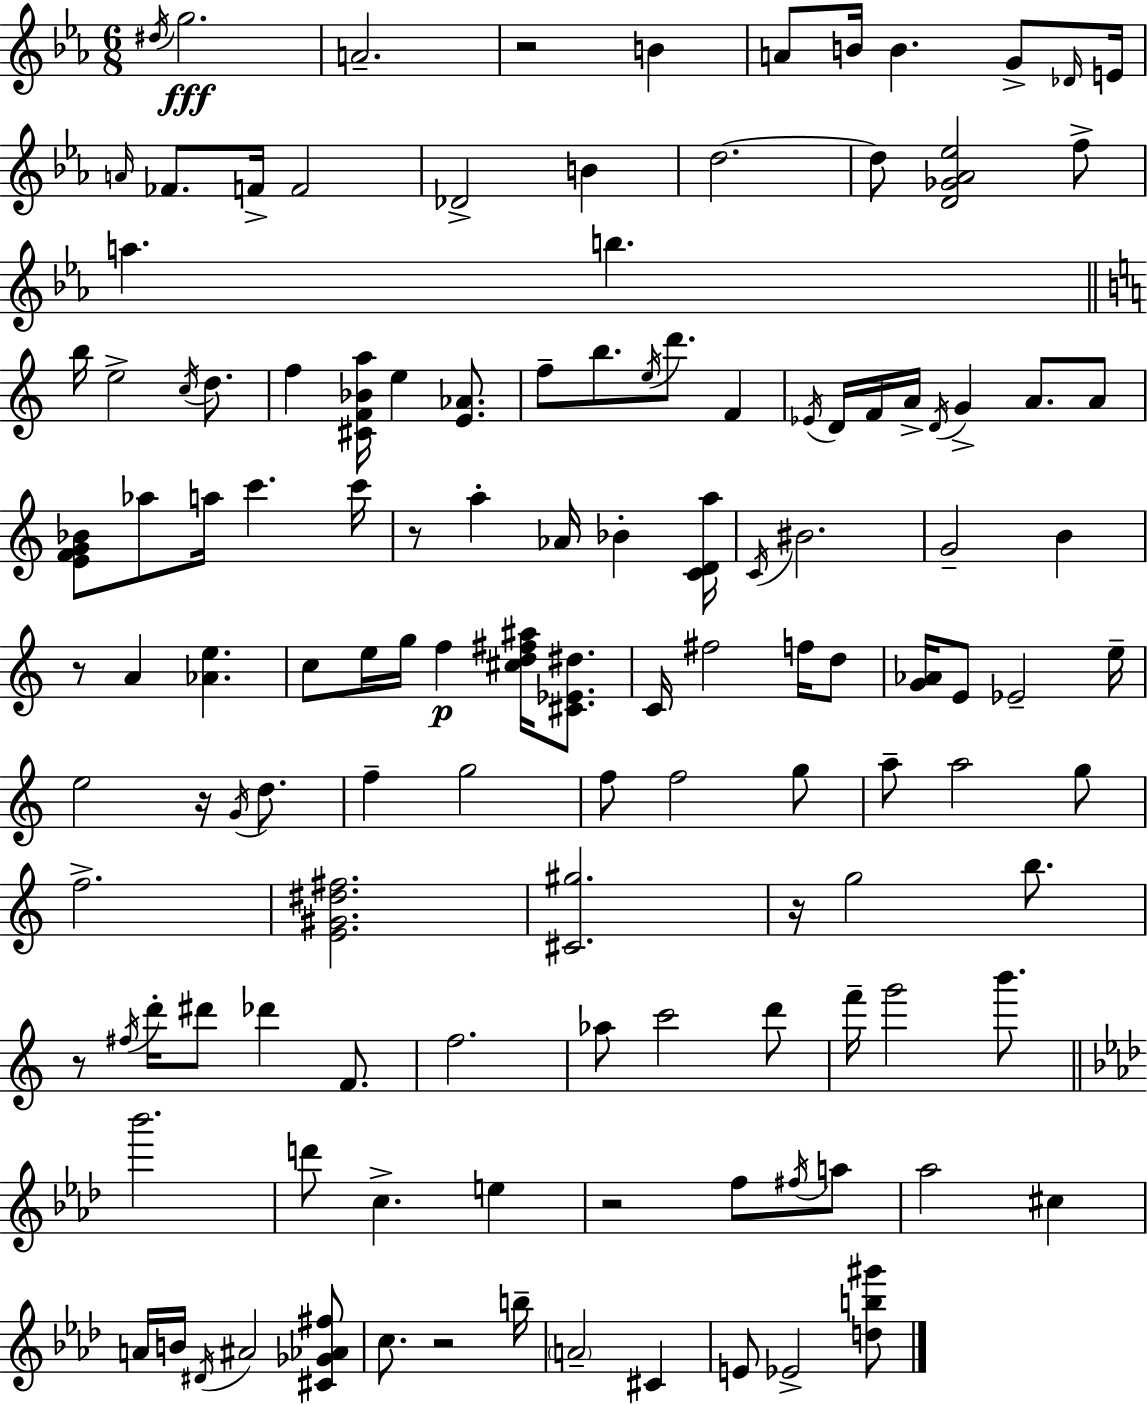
{D#5/s} G5/h. A4/h. R/h B4/q A4/e B4/s B4/q. G4/e {Db4/s} E4/s {A4/s} Fb4/e. F4/s F4/h Db4/h B4/q D5/h. D5/e [D4,Gb4,Ab4,Eb5]/h F5/e A5/q. B5/q. B5/s E5/h {C5/s} D5/e. F5/q [C#4,F4,Bb4,A5]/s E5/q [E4,Ab4]/e. F5/e B5/e. {E5/s} D6/e. F4/q {Eb4/s} D4/s F4/s A4/s {D4/s} G4/q A4/e. A4/e [E4,F4,G4,Bb4]/e Ab5/e A5/s C6/q. C6/s R/e A5/q Ab4/s Bb4/q [C4,D4,A5]/s {C4/s} B#4/h. G4/h B4/q R/e A4/q [Ab4,E5]/q. C5/e E5/s G5/s F5/q [C#5,D5,F#5,A#5]/s [C#4,Eb4,D#5]/e. C4/s F#5/h F5/s D5/e [G4,Ab4]/s E4/e Eb4/h E5/s E5/h R/s {G4/s} D5/e. F5/q G5/h F5/e F5/h G5/e A5/e A5/h G5/e F5/h. [E4,G#4,D#5,F#5]/h. [C#4,G#5]/h. R/s G5/h B5/e. R/e {F#5/s} D6/s D#6/e Db6/q F4/e. F5/h. Ab5/e C6/h D6/e F6/s G6/h B6/e. Bb6/h. D6/e C5/q. E5/q R/h F5/e {F#5/s} A5/e Ab5/h C#5/q A4/s B4/s {D#4/s} A#4/h [C#4,Gb4,Ab4,F#5]/e C5/e. R/h B5/s A4/h C#4/q E4/e Eb4/h [D5,B5,G#6]/e